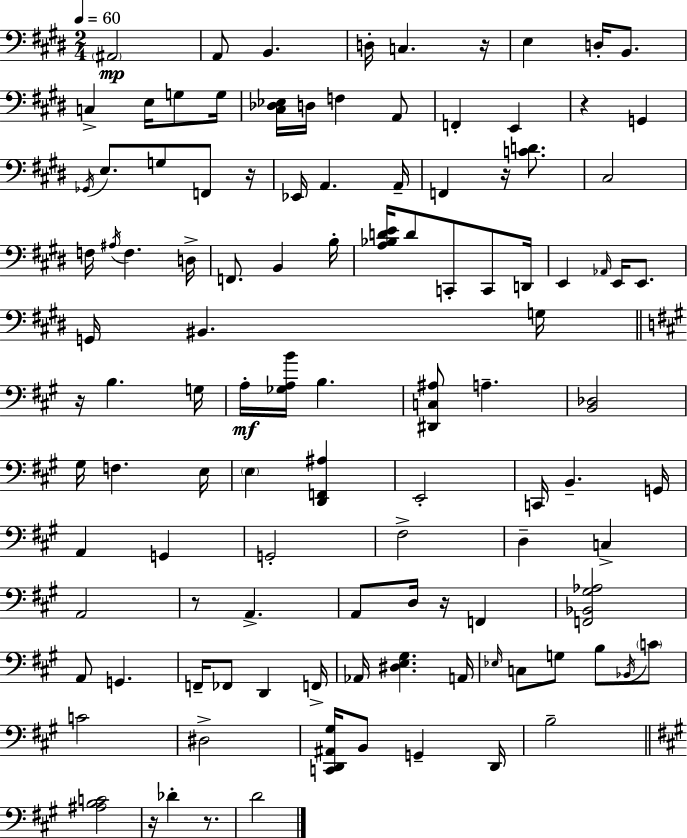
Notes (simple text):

A#2/h A2/e B2/q. D3/s C3/q. R/s E3/q D3/s B2/e. C3/q E3/s G3/e G3/s [C#3,Db3,Eb3]/s D3/s F3/q A2/e F2/q E2/q R/q G2/q {Gb2/s} E3/e. G3/e F2/e R/s Eb2/s A2/q. A2/s F2/q R/s [C4,D4]/e. C#3/h F3/s {A#3/s} F3/q. D3/s F2/e. B2/q B3/s [A3,Bb3,D4,E4]/s D4/e C2/e C2/e D2/s E2/q {Ab2/s} E2/s E2/e. G2/s B#2/q. G3/s R/s B3/q. G3/s A3/s [Gb3,A3,B4]/s B3/q. [D#2,C3,A#3]/e A3/q. [B2,Db3]/h G#3/s F3/q. E3/s E3/q [D2,F2,A#3]/q E2/h C2/s B2/q. G2/s A2/q G2/q G2/h F#3/h D3/q C3/q A2/h R/e A2/q. A2/e D3/s R/s F2/q [F2,Bb2,G#3,Ab3]/h A2/e G2/q. F2/s Fb2/e D2/q F2/s Ab2/s [D#3,E3,G#3]/q. A2/s {Eb3/s} C3/e G3/e B3/e {Bb2/s} C4/e C4/h D#3/h [C2,D2,A#2,G#3]/s B2/e G2/q D2/s B3/h [A#3,B3,C4]/h R/s Db4/q R/e. D4/h